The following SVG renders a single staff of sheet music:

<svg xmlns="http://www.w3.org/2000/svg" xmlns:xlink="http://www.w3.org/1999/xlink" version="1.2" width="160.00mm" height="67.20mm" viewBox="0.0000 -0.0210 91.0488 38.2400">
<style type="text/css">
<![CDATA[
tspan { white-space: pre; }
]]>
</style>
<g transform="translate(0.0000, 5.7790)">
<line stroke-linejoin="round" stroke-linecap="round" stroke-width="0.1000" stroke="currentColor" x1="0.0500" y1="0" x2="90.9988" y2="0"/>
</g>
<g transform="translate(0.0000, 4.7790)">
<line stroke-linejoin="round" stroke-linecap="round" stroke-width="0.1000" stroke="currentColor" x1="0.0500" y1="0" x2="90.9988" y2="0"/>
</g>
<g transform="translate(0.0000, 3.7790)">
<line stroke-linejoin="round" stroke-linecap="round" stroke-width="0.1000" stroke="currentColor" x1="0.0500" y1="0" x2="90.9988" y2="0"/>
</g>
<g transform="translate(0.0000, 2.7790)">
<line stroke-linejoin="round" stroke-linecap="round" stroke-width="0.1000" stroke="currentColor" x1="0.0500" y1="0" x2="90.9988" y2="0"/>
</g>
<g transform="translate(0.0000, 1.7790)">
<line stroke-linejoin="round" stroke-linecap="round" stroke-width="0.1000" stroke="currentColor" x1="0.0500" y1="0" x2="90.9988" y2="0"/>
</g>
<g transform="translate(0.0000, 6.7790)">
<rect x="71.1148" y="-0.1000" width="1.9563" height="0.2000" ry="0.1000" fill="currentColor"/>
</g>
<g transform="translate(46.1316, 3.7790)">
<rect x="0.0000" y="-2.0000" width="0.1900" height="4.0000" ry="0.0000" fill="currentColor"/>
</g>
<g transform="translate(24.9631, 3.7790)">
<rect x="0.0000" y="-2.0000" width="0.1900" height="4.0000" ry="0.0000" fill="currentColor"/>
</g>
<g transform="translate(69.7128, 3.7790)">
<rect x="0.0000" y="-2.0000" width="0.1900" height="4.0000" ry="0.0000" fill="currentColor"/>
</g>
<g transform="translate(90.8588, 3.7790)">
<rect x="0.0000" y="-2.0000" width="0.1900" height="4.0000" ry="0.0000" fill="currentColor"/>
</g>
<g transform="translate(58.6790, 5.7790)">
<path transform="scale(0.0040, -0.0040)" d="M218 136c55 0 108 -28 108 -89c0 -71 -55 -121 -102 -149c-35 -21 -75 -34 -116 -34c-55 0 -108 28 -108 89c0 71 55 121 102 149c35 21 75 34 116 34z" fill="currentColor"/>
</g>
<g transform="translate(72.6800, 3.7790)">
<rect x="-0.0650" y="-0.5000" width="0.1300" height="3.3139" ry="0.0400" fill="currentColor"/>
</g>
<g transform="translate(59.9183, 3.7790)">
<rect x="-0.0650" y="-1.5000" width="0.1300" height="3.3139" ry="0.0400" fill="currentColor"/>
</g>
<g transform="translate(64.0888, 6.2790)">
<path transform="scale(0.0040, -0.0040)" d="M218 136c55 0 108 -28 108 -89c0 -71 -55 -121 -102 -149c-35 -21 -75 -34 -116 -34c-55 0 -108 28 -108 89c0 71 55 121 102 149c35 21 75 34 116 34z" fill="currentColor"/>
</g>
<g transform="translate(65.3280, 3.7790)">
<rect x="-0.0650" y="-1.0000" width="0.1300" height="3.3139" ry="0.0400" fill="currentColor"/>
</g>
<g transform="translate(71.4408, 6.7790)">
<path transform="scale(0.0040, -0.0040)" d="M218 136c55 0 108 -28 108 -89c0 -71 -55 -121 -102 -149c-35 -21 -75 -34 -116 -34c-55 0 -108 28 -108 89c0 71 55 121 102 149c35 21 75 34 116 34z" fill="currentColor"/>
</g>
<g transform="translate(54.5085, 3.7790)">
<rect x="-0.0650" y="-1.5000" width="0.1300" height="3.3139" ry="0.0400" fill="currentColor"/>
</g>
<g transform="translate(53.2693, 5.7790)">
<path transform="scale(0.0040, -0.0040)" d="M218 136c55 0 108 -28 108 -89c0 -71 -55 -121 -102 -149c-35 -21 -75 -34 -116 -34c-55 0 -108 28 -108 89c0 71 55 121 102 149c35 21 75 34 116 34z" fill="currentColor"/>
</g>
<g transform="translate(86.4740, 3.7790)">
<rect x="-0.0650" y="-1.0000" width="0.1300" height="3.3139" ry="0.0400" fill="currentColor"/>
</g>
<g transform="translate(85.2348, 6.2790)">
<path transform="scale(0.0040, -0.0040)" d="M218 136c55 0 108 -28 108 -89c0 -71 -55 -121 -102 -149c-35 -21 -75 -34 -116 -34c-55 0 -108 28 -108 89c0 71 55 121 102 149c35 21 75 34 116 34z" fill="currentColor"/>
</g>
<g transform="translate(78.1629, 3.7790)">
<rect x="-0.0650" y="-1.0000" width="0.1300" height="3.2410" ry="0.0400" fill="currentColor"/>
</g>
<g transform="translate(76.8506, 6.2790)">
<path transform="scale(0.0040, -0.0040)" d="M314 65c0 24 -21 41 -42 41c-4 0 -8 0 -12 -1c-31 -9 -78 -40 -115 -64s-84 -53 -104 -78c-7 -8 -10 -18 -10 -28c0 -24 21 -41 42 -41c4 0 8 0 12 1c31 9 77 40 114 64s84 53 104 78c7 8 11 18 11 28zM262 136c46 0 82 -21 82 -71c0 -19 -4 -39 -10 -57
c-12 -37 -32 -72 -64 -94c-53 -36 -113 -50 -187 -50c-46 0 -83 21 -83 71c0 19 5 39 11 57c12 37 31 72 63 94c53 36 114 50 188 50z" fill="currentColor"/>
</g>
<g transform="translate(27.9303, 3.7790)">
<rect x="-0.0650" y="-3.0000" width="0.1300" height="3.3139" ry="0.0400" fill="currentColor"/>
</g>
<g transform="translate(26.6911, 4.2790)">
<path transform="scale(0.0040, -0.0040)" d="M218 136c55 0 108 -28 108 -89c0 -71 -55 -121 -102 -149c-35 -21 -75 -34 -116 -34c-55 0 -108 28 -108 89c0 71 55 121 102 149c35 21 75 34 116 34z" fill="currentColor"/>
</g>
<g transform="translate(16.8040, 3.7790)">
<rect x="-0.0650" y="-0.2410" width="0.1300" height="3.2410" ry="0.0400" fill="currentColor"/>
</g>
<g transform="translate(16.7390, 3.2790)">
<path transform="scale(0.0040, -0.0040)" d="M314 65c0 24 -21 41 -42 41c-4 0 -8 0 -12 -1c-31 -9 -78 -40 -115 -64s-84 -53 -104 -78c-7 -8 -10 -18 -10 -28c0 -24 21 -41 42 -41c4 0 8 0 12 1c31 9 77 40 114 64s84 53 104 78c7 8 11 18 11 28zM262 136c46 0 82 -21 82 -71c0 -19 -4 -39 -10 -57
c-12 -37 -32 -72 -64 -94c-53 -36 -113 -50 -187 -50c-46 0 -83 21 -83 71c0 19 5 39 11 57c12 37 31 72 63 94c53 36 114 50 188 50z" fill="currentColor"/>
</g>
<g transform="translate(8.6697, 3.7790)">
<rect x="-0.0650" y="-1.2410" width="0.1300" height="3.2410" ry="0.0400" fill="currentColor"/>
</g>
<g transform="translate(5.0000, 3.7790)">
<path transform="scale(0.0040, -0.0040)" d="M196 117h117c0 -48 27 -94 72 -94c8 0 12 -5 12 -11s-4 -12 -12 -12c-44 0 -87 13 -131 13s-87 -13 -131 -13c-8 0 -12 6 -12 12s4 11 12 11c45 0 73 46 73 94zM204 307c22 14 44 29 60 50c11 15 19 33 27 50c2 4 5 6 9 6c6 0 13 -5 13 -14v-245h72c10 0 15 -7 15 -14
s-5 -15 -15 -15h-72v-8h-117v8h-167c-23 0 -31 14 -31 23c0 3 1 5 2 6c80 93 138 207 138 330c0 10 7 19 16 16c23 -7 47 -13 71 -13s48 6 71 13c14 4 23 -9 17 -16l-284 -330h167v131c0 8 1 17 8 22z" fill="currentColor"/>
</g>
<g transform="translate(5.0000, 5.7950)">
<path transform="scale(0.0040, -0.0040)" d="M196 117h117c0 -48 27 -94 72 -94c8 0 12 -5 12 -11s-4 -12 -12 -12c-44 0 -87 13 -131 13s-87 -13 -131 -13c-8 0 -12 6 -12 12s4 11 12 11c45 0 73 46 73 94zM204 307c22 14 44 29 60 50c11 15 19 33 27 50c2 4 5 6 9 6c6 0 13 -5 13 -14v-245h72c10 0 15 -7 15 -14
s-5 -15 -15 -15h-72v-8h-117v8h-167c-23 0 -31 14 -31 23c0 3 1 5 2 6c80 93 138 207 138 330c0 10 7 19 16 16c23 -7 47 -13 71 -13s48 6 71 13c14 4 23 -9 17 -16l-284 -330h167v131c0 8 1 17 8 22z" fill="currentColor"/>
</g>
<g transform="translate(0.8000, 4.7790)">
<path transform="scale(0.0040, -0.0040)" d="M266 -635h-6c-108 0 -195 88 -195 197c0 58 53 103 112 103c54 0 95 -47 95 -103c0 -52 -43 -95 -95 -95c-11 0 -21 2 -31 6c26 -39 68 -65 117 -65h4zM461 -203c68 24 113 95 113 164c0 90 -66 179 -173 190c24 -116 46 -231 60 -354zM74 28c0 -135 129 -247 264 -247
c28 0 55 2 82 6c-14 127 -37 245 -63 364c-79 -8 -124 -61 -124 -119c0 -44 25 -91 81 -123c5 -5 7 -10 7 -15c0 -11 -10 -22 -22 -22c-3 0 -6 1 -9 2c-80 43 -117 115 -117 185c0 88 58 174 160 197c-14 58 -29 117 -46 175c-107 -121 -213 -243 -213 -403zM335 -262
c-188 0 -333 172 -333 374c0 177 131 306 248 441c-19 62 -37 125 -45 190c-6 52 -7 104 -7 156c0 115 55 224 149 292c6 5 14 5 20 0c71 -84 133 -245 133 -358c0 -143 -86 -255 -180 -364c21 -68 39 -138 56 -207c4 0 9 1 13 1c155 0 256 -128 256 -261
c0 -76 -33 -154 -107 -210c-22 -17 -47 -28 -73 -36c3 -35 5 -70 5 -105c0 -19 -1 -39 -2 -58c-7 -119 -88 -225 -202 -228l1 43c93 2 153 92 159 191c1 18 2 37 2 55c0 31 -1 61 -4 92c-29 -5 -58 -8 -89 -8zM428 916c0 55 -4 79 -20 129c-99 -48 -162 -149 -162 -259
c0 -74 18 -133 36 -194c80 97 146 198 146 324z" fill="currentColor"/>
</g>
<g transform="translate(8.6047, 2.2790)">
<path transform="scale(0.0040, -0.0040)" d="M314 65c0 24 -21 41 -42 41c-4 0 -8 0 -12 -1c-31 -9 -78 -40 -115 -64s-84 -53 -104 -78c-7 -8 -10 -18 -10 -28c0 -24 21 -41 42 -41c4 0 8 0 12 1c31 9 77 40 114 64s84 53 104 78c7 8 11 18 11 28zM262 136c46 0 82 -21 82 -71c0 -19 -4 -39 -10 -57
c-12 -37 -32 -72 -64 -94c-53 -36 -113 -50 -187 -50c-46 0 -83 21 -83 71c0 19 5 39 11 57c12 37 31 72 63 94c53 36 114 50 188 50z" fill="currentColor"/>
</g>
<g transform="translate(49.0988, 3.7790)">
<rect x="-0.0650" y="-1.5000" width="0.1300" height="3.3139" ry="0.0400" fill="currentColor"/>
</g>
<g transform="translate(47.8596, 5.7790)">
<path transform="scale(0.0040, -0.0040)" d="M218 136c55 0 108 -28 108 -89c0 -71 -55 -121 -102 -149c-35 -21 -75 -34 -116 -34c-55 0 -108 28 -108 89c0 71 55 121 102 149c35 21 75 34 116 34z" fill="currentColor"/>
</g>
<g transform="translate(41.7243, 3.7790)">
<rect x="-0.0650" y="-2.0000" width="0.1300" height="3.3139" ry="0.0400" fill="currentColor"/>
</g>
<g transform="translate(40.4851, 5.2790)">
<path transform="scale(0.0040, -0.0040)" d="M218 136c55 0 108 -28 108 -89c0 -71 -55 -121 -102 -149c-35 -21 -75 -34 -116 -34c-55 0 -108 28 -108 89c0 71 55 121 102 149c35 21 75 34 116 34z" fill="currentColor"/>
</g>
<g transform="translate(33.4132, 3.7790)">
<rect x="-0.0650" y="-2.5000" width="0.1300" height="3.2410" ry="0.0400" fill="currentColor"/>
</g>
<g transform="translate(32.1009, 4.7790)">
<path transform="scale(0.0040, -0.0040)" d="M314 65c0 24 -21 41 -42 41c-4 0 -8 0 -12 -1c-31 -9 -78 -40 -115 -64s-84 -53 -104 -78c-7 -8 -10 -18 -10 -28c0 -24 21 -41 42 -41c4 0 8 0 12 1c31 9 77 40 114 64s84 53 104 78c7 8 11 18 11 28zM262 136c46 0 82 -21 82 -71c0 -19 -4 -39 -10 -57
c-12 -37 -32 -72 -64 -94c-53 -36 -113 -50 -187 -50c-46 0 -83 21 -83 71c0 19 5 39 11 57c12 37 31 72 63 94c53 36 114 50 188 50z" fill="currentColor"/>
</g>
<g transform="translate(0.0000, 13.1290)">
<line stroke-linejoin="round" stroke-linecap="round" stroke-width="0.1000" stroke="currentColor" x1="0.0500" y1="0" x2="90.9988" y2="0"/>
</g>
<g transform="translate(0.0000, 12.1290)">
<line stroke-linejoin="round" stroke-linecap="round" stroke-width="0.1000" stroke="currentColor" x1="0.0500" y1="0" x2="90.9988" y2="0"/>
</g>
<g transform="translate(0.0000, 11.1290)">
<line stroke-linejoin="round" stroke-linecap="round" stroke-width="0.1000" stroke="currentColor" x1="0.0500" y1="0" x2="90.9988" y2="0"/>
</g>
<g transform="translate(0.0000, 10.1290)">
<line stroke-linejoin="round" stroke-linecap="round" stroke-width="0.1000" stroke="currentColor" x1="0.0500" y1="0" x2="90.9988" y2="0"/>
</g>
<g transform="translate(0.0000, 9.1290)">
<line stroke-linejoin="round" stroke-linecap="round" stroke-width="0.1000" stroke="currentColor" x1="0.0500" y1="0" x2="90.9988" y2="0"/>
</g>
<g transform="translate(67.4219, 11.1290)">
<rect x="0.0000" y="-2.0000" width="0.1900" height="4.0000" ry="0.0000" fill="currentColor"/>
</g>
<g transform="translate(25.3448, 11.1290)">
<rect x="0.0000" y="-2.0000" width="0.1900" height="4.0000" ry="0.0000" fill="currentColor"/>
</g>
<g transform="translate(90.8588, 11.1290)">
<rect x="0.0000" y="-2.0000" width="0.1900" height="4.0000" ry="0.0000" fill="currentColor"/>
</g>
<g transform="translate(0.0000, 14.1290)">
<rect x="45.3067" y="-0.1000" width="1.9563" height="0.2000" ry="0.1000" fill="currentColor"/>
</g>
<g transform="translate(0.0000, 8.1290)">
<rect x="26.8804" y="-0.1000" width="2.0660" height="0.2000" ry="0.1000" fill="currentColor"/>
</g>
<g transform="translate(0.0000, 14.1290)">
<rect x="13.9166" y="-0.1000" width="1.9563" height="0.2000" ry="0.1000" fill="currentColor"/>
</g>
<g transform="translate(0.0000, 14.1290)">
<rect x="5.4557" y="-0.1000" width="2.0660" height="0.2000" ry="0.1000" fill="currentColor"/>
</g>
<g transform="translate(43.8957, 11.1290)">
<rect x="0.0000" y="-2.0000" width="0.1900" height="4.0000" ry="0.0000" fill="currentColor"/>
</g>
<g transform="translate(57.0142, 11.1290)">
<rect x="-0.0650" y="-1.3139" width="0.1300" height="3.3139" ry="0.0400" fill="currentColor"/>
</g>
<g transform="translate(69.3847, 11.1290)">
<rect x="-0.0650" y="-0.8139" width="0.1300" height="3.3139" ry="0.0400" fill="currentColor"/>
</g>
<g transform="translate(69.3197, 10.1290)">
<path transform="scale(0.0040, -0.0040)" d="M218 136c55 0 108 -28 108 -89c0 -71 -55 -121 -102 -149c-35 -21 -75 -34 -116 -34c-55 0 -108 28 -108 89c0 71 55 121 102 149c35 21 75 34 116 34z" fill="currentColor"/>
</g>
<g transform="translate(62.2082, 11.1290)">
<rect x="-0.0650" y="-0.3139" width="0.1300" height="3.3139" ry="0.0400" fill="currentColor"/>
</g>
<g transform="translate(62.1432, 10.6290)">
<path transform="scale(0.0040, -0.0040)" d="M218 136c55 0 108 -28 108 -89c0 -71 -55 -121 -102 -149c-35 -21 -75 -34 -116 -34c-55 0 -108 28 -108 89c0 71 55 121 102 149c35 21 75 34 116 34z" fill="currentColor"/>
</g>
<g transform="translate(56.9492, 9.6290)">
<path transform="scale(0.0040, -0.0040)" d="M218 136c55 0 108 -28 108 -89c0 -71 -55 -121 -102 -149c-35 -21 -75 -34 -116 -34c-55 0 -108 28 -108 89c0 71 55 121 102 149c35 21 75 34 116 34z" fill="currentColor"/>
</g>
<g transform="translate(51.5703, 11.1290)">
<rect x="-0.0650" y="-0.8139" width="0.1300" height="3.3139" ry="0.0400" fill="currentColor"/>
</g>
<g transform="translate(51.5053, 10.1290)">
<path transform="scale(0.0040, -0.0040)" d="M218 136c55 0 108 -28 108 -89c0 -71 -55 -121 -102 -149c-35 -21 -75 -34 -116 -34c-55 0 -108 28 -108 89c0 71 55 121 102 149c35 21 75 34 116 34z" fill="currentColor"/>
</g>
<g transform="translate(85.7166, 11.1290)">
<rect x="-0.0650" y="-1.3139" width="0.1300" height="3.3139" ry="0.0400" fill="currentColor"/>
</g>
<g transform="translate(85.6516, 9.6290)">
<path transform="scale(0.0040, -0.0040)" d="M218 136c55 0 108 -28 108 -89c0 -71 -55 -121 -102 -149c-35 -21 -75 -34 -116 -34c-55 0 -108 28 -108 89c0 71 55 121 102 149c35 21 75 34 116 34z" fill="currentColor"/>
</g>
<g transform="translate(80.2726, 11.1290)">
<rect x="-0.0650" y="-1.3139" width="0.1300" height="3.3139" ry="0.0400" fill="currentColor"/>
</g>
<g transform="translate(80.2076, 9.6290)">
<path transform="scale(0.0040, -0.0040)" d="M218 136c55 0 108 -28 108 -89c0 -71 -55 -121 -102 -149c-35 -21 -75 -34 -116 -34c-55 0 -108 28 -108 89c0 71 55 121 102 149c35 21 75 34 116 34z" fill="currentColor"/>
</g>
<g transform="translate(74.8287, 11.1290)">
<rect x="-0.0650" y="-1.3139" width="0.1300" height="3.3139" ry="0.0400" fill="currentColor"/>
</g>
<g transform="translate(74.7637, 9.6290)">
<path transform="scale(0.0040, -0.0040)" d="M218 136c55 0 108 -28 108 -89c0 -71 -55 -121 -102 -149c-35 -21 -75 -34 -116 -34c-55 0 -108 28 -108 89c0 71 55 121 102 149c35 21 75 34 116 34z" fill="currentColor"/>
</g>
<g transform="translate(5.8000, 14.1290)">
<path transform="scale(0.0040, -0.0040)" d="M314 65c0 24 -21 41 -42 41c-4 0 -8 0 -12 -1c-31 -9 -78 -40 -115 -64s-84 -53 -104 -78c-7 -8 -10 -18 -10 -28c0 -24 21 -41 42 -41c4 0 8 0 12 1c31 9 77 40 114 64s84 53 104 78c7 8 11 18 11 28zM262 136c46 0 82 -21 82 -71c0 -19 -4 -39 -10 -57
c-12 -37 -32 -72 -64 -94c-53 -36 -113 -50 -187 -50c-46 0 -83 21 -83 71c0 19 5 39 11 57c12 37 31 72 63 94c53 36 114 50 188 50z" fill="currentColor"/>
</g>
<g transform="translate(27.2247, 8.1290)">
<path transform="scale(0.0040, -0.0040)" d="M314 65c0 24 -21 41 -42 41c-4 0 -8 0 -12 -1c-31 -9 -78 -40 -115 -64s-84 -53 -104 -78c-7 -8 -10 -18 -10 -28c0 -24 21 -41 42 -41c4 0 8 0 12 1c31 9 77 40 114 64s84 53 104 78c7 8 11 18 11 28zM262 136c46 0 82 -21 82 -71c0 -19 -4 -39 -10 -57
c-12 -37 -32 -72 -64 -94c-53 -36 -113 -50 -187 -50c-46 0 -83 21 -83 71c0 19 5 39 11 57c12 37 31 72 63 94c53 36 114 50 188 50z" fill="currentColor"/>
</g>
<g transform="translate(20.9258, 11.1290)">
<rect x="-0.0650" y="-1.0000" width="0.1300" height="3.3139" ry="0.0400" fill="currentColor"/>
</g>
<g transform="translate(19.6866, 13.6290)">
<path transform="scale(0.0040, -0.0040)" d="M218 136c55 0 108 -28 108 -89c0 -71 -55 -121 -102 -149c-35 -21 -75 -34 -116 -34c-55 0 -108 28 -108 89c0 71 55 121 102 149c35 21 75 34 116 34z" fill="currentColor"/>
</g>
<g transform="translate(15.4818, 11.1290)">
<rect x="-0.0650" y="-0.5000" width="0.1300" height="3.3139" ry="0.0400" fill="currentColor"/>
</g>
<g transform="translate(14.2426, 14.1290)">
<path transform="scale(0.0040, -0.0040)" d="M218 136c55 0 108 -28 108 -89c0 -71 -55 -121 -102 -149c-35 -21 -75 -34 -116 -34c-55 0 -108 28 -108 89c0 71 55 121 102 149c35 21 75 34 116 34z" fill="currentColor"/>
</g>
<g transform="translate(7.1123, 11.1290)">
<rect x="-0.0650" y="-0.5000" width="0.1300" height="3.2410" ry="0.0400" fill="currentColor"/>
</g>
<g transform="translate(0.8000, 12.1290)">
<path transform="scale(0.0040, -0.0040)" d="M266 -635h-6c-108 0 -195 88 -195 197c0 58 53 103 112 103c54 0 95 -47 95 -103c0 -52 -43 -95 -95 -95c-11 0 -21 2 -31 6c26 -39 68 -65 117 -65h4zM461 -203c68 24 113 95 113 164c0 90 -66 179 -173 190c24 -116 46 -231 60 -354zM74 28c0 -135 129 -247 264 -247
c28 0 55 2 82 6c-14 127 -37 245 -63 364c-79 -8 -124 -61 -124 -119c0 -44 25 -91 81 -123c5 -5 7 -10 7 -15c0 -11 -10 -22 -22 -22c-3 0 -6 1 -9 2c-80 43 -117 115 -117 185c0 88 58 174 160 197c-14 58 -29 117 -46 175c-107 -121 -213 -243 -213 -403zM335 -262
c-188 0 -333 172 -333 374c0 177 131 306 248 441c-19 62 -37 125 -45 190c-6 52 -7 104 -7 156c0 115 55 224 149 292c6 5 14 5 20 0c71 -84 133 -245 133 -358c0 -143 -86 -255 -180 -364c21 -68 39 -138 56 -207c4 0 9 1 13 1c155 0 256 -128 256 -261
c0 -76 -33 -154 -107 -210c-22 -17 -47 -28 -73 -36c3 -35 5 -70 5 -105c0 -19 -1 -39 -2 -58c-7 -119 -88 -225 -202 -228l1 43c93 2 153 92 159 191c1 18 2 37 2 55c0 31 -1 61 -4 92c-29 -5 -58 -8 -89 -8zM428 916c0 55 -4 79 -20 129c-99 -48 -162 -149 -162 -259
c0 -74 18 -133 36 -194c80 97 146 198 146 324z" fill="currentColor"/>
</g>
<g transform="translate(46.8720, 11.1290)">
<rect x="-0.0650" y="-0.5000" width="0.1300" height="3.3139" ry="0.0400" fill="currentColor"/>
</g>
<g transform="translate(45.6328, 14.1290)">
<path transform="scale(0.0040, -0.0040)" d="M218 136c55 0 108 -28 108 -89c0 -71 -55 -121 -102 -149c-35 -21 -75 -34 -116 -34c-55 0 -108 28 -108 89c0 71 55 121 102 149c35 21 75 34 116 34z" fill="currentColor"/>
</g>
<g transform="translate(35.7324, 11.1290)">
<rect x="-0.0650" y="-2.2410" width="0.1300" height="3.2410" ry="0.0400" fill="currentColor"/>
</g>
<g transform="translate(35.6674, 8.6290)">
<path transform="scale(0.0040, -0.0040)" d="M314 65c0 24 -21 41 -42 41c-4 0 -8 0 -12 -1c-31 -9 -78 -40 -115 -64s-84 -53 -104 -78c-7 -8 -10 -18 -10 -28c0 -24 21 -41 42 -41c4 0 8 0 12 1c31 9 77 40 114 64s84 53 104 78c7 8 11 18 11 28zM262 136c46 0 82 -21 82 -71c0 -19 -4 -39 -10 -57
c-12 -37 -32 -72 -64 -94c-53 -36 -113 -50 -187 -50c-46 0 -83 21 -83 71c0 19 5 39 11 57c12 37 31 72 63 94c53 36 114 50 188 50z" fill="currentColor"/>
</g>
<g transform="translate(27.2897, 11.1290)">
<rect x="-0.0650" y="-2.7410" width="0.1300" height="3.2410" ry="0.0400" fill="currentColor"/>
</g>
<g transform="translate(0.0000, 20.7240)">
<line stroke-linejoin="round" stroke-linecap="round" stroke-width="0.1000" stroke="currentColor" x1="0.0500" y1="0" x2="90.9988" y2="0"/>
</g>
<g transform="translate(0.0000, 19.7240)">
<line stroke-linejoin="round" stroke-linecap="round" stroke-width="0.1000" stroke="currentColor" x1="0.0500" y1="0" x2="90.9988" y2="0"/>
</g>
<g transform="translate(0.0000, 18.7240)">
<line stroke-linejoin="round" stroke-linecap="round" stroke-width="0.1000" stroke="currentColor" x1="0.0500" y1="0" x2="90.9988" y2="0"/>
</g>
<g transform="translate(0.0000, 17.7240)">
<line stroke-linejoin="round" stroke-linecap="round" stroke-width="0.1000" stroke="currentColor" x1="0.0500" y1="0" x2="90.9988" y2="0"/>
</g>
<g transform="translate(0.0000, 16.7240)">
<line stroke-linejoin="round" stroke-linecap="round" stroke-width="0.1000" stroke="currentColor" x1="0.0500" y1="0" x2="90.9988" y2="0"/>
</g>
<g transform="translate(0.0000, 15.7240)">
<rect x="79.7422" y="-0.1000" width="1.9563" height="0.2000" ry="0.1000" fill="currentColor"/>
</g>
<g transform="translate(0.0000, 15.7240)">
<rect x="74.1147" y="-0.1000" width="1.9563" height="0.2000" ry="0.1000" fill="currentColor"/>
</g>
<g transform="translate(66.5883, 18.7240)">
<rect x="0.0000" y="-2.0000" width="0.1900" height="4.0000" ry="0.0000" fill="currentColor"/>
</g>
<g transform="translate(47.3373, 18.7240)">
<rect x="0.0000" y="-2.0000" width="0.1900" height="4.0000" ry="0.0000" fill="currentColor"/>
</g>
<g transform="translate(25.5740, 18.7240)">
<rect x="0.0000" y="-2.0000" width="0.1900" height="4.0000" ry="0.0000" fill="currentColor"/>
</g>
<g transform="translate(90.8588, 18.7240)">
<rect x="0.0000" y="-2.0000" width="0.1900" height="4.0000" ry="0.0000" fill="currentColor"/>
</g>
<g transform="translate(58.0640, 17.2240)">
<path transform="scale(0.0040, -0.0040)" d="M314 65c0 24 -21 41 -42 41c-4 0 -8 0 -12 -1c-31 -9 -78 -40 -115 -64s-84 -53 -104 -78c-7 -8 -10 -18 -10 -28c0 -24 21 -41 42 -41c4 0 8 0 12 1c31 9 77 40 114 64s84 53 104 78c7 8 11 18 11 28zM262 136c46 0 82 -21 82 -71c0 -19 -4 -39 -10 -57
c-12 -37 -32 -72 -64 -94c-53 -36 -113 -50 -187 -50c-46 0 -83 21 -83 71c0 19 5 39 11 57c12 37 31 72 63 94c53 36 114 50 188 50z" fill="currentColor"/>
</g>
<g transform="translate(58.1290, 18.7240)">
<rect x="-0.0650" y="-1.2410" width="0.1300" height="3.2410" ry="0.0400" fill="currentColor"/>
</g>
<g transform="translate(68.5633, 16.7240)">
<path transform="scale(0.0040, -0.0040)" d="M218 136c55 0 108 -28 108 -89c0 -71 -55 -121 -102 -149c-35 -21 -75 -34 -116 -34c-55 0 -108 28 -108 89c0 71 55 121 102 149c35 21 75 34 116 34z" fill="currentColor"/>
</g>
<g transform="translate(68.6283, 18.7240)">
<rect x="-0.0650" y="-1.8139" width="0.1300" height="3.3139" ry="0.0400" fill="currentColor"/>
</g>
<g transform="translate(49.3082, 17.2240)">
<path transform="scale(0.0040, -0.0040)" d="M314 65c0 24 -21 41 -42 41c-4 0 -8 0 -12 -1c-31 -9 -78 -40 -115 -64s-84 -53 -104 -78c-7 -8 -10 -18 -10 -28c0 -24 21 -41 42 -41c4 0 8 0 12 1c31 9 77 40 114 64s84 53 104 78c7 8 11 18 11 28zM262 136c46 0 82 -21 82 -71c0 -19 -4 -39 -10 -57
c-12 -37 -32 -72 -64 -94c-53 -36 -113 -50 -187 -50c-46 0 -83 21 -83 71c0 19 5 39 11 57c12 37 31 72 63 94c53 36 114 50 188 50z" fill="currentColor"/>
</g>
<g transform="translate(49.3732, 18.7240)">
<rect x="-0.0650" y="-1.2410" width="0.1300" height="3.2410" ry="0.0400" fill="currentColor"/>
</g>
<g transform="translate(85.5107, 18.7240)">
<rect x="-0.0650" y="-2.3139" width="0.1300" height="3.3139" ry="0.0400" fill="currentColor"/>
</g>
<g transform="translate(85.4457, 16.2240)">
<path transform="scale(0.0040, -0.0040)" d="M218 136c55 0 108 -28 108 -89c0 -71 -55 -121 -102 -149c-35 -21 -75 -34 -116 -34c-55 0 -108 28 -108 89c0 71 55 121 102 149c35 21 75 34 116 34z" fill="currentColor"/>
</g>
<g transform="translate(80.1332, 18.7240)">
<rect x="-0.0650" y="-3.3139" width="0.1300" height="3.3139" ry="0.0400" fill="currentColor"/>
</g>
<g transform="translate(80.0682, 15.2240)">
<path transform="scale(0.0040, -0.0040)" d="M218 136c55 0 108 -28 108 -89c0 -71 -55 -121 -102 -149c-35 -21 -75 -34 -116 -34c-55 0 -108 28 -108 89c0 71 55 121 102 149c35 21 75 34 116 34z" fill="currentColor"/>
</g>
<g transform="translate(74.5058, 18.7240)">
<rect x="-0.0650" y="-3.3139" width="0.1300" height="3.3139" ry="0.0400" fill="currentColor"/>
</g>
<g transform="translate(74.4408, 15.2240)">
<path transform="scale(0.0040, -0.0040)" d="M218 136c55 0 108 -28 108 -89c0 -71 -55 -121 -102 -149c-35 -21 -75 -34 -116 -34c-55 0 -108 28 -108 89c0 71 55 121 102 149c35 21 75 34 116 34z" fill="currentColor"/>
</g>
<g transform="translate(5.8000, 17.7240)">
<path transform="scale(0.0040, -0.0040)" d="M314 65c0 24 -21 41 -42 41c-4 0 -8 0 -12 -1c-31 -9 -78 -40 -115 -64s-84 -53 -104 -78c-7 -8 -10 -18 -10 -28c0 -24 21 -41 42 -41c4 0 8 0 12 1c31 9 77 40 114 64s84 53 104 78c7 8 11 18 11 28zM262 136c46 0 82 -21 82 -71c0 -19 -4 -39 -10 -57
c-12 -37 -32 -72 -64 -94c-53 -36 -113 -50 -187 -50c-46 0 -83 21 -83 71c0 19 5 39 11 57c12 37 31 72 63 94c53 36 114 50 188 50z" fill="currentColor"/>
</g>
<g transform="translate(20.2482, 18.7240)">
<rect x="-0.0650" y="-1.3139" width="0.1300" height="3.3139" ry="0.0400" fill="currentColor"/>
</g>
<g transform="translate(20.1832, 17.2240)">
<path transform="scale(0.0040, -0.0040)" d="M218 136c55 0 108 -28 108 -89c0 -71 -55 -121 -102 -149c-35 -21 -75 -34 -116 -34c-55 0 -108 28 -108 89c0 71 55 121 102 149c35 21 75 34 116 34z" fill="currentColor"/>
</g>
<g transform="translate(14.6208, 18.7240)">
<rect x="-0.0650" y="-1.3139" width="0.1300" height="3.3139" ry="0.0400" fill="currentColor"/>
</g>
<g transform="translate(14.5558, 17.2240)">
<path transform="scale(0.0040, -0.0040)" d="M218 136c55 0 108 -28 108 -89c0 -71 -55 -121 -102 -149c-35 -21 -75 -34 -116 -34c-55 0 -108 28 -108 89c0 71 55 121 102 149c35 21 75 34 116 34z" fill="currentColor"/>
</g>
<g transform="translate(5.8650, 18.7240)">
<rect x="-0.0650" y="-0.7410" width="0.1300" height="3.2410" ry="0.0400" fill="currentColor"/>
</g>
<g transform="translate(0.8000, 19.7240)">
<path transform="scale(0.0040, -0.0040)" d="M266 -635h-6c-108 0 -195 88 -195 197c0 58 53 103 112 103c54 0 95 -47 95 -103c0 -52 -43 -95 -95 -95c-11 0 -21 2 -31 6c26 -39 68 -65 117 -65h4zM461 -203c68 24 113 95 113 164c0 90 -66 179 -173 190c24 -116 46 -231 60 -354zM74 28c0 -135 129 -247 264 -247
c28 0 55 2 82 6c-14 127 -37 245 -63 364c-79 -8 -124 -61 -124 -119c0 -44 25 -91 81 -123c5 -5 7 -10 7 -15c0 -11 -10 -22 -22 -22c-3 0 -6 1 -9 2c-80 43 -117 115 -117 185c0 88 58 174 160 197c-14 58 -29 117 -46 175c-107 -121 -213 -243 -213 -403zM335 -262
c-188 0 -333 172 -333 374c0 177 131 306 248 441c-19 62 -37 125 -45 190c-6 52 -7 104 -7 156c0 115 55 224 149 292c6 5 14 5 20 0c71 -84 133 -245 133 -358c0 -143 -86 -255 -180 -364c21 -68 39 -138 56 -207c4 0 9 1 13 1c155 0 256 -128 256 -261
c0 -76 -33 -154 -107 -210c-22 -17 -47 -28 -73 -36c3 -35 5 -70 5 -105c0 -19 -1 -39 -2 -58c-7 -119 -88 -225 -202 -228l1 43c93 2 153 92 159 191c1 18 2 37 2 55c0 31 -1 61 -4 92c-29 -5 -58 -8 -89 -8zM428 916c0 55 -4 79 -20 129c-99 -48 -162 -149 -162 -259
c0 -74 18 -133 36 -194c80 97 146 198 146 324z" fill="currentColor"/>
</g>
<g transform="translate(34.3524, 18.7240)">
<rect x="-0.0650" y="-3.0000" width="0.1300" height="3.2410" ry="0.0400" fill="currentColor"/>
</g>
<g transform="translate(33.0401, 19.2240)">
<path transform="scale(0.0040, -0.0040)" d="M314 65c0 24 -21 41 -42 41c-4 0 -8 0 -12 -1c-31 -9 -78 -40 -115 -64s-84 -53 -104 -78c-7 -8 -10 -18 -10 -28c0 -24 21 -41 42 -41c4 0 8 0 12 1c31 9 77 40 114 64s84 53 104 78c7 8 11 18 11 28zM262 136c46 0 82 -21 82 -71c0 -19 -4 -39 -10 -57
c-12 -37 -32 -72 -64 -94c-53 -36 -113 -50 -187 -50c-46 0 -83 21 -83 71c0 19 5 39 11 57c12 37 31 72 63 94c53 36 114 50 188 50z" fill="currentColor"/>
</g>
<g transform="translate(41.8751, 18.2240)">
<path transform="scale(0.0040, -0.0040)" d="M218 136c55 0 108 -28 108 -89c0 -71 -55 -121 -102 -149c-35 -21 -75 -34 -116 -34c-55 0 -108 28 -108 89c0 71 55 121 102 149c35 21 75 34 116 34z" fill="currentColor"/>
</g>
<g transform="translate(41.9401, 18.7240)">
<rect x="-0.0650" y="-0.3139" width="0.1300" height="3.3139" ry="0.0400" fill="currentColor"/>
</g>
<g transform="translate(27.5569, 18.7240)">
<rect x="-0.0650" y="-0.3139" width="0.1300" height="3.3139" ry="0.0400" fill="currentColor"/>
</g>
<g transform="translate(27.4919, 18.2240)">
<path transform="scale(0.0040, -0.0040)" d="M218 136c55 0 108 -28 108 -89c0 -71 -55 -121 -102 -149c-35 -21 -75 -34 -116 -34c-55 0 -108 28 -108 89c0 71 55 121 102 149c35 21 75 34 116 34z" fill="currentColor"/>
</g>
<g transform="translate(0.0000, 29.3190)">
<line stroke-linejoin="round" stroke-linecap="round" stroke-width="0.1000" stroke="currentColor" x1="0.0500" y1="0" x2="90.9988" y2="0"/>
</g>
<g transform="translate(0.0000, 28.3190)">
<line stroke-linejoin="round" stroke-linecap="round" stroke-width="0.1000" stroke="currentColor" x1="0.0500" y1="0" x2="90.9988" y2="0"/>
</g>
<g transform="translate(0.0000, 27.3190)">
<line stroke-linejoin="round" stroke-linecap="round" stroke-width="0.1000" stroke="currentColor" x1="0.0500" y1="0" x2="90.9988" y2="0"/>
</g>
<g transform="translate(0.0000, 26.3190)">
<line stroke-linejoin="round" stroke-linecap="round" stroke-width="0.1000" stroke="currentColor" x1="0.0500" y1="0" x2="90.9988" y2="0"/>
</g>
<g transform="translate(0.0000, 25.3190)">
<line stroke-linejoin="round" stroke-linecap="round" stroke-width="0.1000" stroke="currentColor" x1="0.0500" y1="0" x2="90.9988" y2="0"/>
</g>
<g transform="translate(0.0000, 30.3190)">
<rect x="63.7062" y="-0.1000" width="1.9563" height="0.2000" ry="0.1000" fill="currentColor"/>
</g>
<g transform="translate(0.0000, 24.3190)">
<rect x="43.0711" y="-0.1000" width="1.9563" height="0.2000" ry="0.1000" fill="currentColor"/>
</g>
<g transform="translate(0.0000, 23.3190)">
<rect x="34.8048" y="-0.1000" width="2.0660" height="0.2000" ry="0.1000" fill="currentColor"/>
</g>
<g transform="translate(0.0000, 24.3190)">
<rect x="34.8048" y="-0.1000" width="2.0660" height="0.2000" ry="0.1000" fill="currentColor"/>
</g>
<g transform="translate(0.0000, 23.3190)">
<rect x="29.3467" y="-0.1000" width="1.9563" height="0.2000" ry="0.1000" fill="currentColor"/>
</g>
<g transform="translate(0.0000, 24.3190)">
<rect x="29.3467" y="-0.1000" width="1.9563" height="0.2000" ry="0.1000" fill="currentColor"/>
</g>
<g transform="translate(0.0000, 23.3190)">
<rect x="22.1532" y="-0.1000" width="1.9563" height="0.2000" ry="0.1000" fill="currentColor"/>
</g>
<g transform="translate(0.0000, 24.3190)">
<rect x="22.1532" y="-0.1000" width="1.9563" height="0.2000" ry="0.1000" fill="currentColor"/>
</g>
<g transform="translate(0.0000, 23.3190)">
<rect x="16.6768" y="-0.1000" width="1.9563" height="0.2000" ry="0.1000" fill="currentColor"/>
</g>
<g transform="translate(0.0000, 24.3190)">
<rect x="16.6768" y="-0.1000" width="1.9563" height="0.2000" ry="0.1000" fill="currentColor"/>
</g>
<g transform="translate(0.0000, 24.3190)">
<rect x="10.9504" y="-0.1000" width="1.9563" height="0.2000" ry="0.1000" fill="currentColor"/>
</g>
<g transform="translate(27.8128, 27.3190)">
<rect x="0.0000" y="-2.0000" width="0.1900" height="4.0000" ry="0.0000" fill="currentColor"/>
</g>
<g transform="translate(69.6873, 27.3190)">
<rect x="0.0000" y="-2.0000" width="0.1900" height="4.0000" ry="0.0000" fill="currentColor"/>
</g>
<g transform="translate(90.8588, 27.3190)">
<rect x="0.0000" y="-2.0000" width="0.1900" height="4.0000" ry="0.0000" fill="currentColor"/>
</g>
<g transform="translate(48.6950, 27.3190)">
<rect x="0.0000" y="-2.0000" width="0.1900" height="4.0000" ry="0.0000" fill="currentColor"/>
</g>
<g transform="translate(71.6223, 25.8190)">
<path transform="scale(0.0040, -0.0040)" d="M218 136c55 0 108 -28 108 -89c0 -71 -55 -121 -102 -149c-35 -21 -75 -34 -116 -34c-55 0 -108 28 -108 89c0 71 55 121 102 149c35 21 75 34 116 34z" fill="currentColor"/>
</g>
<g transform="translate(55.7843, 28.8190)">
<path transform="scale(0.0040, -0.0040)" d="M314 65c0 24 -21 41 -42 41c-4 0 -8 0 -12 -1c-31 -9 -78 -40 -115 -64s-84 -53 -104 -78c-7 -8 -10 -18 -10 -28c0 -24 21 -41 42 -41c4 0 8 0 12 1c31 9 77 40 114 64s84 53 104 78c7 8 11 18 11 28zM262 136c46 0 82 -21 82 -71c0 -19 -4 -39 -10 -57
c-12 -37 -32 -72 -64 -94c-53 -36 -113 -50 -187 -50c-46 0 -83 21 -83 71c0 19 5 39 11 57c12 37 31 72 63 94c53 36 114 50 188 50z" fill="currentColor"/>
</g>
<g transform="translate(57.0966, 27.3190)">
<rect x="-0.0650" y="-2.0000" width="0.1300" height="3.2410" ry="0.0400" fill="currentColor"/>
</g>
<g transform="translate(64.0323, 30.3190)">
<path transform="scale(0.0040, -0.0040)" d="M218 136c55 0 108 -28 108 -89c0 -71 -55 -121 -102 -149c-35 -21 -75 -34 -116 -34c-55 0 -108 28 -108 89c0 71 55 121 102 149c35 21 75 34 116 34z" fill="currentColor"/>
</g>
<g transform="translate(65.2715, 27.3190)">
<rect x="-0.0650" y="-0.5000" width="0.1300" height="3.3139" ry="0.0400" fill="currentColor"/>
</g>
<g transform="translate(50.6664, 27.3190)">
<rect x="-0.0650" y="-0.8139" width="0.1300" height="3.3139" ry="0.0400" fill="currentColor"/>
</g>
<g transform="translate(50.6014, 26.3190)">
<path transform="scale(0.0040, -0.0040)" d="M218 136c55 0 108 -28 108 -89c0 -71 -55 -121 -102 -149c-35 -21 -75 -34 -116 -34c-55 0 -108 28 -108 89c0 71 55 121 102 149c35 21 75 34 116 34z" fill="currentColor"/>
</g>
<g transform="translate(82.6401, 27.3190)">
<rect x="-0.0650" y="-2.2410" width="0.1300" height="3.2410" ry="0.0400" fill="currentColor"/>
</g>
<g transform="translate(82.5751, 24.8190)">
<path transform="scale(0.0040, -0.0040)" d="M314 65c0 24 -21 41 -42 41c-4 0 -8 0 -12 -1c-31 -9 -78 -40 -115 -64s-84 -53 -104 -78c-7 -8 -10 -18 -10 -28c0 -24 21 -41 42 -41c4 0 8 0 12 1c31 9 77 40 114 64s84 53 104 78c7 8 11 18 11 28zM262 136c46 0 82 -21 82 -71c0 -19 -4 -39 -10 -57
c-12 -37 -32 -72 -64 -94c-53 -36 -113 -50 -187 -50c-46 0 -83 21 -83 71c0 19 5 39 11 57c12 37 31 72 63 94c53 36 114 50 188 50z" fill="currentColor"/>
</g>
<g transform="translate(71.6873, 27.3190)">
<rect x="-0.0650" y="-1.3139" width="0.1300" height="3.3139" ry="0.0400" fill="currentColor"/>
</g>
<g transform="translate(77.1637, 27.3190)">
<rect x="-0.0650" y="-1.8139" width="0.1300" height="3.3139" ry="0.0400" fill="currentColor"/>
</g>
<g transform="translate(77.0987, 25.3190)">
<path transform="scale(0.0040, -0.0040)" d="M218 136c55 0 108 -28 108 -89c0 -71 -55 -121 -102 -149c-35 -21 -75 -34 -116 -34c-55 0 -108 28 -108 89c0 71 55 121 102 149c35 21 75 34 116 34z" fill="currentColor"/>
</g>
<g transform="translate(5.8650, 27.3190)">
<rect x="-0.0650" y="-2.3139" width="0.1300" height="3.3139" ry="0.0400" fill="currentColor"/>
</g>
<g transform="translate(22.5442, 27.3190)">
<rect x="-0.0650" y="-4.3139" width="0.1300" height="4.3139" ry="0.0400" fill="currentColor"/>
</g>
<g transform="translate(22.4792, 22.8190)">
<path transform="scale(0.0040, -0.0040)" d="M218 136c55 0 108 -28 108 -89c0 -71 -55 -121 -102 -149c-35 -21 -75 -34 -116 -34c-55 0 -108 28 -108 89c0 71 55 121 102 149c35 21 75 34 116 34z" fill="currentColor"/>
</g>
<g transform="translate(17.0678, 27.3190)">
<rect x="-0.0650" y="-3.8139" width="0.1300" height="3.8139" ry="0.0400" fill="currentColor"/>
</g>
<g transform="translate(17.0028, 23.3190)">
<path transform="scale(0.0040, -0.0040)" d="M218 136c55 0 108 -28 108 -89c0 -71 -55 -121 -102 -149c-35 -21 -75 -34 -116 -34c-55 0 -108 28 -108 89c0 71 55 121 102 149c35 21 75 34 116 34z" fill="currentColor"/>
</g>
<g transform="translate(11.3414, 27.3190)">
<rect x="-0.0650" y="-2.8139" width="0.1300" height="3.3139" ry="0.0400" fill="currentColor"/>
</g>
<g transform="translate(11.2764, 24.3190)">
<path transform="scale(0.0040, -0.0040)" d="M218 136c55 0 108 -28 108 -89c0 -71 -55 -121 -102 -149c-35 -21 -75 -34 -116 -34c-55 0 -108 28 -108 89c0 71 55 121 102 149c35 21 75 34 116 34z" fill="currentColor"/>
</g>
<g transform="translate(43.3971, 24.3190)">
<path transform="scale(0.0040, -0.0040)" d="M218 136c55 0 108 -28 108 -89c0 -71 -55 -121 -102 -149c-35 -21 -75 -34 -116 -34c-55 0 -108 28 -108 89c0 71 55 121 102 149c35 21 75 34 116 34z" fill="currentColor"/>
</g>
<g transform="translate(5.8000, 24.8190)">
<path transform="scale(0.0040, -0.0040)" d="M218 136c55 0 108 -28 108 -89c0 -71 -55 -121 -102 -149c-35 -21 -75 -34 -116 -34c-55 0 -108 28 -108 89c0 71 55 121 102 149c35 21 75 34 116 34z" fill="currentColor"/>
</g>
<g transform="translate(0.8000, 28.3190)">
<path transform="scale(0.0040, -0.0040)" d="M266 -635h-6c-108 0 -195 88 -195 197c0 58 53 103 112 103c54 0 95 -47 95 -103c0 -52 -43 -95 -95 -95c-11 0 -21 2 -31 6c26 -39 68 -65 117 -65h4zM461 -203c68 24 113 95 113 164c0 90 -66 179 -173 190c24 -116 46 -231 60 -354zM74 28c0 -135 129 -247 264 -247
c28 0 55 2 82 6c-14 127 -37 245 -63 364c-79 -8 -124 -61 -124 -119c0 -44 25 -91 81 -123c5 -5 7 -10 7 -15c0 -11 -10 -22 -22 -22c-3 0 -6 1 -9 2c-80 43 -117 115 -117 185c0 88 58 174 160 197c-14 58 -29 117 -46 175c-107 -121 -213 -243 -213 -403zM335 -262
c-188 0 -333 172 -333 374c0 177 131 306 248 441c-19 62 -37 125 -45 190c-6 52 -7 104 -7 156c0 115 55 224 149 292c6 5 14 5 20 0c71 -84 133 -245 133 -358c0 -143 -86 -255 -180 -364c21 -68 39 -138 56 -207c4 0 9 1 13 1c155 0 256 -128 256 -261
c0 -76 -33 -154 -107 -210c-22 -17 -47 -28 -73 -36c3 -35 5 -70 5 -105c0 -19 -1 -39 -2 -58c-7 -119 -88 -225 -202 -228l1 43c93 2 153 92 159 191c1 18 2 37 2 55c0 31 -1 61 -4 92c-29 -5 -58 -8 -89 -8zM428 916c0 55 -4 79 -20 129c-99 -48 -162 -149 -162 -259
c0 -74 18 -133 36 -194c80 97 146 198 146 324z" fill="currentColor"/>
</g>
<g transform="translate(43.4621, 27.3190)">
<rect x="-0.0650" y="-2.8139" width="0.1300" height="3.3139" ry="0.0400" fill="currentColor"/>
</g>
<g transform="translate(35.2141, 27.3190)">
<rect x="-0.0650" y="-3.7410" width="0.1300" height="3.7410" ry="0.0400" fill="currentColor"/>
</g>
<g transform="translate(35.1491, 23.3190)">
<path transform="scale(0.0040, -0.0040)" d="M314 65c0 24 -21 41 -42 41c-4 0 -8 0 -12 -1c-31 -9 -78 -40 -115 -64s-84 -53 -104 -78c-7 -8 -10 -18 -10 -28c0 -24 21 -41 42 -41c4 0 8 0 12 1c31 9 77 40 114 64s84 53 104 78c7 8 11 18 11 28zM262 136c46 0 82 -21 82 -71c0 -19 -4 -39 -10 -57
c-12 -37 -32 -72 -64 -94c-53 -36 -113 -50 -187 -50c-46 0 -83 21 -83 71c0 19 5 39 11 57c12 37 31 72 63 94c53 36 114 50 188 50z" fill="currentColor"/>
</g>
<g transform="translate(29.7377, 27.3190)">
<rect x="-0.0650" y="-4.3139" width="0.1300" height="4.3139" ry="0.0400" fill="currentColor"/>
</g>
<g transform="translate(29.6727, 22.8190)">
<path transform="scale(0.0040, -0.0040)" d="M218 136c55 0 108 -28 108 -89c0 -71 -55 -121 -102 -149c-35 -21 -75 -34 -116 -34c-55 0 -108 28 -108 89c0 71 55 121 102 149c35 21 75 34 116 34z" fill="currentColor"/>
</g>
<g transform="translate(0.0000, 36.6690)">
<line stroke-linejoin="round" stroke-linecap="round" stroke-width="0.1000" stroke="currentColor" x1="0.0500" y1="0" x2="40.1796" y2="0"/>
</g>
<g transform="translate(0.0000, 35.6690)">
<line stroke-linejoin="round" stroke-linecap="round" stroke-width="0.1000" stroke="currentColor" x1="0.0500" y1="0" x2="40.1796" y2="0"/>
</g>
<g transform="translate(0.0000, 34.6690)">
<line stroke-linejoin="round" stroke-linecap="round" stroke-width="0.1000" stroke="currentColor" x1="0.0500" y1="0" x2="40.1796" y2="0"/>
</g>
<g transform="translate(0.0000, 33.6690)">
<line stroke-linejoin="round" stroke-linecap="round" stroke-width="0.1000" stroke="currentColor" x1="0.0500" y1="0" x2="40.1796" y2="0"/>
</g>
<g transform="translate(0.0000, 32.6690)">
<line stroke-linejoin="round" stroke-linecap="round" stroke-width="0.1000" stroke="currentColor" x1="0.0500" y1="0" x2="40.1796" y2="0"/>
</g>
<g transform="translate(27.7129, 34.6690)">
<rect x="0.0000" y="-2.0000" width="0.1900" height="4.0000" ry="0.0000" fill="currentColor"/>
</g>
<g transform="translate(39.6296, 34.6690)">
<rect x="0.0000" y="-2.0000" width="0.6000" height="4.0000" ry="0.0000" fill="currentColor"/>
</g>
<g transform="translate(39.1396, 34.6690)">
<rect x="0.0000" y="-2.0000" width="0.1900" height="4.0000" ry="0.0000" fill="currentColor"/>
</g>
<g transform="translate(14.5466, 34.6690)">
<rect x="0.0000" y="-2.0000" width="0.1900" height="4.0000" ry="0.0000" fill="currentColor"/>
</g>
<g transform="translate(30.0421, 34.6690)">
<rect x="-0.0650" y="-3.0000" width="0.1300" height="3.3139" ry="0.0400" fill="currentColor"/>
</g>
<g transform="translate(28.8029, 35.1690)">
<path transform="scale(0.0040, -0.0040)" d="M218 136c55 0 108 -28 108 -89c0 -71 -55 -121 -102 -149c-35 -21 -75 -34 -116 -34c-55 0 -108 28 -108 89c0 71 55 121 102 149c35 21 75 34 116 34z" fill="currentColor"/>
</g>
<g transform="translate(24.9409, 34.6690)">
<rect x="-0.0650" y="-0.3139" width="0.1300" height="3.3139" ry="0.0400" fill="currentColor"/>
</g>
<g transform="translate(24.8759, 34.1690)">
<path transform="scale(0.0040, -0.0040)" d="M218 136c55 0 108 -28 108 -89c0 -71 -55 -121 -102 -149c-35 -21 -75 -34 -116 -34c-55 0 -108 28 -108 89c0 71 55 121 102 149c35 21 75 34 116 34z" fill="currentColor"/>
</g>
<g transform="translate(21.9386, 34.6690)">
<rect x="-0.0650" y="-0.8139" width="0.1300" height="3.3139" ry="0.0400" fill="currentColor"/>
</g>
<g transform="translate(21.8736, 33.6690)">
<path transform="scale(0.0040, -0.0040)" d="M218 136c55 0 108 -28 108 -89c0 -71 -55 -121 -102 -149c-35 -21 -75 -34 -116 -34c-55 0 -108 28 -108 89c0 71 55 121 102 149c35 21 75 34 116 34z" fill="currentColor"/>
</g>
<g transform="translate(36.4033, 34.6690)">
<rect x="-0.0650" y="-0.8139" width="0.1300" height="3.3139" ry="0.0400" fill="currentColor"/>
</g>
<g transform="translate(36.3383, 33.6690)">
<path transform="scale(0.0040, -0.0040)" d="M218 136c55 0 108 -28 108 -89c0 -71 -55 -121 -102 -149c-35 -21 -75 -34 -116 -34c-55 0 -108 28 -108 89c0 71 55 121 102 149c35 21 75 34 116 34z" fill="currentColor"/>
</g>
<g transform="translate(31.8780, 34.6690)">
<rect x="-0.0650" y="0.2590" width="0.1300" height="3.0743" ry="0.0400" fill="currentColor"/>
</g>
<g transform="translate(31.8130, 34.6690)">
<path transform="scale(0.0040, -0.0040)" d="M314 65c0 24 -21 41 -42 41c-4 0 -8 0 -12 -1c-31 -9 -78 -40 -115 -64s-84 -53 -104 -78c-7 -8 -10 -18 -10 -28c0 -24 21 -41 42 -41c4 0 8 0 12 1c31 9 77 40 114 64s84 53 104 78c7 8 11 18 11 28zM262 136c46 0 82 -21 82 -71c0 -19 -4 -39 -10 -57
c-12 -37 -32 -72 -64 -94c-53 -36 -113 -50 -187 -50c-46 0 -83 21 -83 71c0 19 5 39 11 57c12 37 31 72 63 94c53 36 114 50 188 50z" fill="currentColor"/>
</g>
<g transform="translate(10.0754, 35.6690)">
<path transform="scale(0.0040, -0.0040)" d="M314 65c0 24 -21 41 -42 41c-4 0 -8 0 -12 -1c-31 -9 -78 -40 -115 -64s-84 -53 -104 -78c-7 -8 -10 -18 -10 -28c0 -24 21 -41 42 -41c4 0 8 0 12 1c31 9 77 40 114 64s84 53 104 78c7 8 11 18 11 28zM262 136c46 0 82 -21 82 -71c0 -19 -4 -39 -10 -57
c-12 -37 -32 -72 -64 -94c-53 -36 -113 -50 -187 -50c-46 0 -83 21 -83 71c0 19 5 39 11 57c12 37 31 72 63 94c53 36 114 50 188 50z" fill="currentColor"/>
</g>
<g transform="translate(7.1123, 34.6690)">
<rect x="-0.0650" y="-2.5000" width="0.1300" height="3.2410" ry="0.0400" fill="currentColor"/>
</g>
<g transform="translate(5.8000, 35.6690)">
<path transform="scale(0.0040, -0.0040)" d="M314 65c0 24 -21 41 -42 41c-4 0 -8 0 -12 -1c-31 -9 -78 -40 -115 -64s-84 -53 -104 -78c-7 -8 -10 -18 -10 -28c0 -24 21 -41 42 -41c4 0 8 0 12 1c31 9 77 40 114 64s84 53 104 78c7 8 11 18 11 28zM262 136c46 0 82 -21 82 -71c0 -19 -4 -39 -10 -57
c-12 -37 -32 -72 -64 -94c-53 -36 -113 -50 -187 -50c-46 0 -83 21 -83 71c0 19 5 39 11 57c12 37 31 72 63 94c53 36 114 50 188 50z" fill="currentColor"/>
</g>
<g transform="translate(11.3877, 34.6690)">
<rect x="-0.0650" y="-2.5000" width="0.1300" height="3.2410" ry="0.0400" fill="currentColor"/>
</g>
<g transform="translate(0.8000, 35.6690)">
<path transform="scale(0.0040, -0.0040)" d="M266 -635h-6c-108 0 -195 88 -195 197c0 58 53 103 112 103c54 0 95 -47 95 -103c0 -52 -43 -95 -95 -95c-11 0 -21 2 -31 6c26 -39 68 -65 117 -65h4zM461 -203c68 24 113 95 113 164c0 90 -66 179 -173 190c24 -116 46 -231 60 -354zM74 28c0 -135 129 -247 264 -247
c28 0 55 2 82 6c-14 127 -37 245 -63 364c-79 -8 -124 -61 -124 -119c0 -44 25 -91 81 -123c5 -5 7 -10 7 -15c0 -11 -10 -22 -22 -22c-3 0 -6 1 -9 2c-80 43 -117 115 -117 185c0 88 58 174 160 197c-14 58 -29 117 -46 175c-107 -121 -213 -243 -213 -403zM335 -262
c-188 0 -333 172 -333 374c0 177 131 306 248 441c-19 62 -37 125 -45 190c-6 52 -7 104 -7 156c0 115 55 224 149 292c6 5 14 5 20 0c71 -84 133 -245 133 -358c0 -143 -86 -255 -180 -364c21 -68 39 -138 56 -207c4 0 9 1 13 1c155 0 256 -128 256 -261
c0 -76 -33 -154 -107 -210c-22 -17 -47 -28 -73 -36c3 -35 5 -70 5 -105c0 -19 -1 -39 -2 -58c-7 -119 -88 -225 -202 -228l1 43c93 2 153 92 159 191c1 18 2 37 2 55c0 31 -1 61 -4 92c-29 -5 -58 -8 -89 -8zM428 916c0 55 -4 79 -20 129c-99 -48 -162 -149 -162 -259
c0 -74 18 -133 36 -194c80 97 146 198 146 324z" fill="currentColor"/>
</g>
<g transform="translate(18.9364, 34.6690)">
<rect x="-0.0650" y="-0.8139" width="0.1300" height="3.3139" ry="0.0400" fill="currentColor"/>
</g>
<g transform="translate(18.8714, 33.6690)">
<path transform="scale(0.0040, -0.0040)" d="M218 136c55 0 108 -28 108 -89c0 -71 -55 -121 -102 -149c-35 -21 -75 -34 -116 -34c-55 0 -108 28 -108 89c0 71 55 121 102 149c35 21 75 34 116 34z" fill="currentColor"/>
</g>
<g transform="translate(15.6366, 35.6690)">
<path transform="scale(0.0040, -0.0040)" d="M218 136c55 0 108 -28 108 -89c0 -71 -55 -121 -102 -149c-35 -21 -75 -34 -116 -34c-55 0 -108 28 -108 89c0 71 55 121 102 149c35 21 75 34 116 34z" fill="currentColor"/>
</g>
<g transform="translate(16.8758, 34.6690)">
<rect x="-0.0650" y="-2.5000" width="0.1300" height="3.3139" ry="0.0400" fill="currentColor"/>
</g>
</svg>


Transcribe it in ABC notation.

X:1
T:
M:4/4
L:1/8
K:C
e4 c4 | A2 G4 F2 | E2 E2 E2 D2 | C2 D4 D2 |
C4 C2 D2 | a4 g4 | C2 d2 e2 c2 | d2 e2 e2 e2 |
d4 e2 e2 | c2 A4 c2 | e4 e4 | f2 b2 b2 g2 |
g2 a2 c'2 d'2 | d'2 c'4 a2 | d2 F4 C2 | e2 f2 g4 |
G4 G4 | G2 d2 d2 c2 | A2 B4 d2 |]